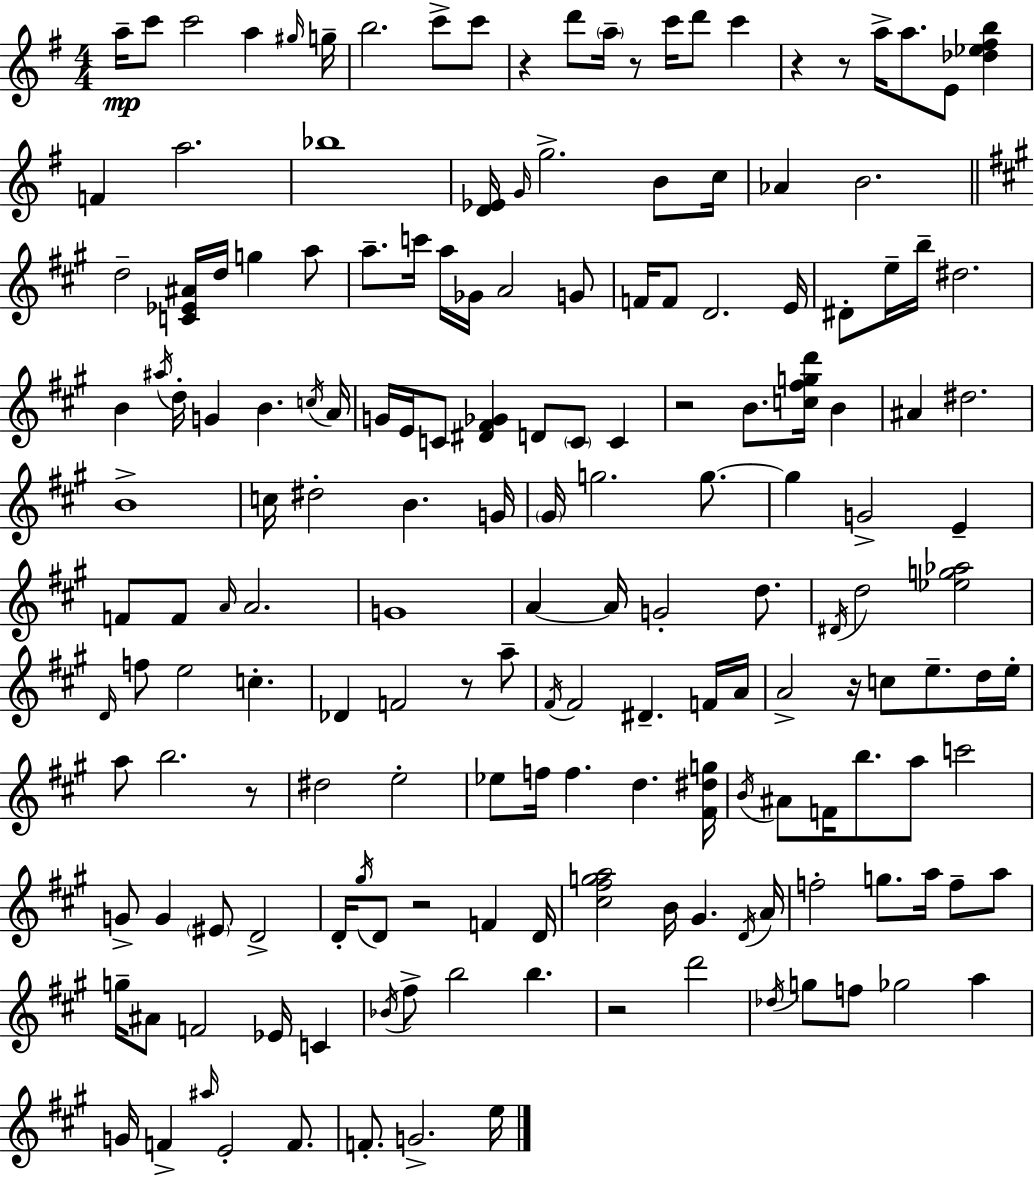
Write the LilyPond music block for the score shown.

{
  \clef treble
  \numericTimeSignature
  \time 4/4
  \key e \minor
  a''16--\mp c'''8 c'''2 a''4 \grace { gis''16 } g''16-- | b''2. c'''8-> c'''8 | r4 d'''8 \parenthesize a''16-- r8 c'''16 d'''8 c'''4 | r4 r8 a''16-> a''8. e'8 <des'' ees'' fis'' b''>4 | \break f'4 a''2. | bes''1 | <d' ees'>16 \grace { g'16 } g''2.-> b'8 c''16 | aes'4 b'2. | \break \bar "||" \break \key a \major d''2-- <c' ees' ais'>16 d''16 g''4 a''8 | a''8.-- c'''16 a''16 ges'16 a'2 g'8 | f'16 f'8 d'2. e'16 | dis'8-. e''16-- b''16-- dis''2. | \break b'4 \acciaccatura { ais''16 } d''16-. g'4 b'4. \acciaccatura { c''16 } a'16 | g'16 e'16 c'8 <dis' fis' ges'>4 d'8 \parenthesize c'8 c'4 | r2 b'8. <c'' fis'' g'' d'''>16 b'4 | ais'4 dis''2. | \break b'1-> | c''16 dis''2-. b'4. g'16 | \parenthesize gis'16 g''2. g''8.~ | g''4 g'2-> e'4-- | \break f'8 f'8 \grace { a'16 } a'2. | g'1 | a'4~ a'16 g'2-. d''8. | \acciaccatura { dis'16 } d''2 <ees'' g'' aes''>2 | \break \grace { d'16 } f''8 e''2 c''4.-. | des'4 f'2 r8 a''8-- | \acciaccatura { fis'16 } fis'2 dis'4.-- f'16 a'16 | a'2-> r16 c''8 e''8.-- d''16 e''16-. | \break a''8 b''2. r8 | dis''2 e''2-. | ees''8 f''16 f''4. d''4. <fis' dis'' g''>16 | \acciaccatura { b'16 } ais'8 f'16 b''8. a''8 c'''2 | \break g'8-> g'4 \parenthesize eis'8 d'2-> | d'16-. \acciaccatura { gis''16 } d'8 r2 f'4 d'16 | <cis'' fis'' g'' a''>2 b'16 gis'4. \acciaccatura { d'16 } a'16 | f''2-. g''8. a''16 f''8-- a''8 | \break g''16-- ais'8 f'2 ees'16 c'4 | \acciaccatura { bes'16 } fis''8-> b''2 b''4. | r2 d'''2 | \acciaccatura { des''16 } g''8 f''8 ges''2 a''4 | \break g'16 f'4-> \grace { ais''16 } e'2-. f'8. | f'8.-. g'2.-> e''16 | \bar "|."
}